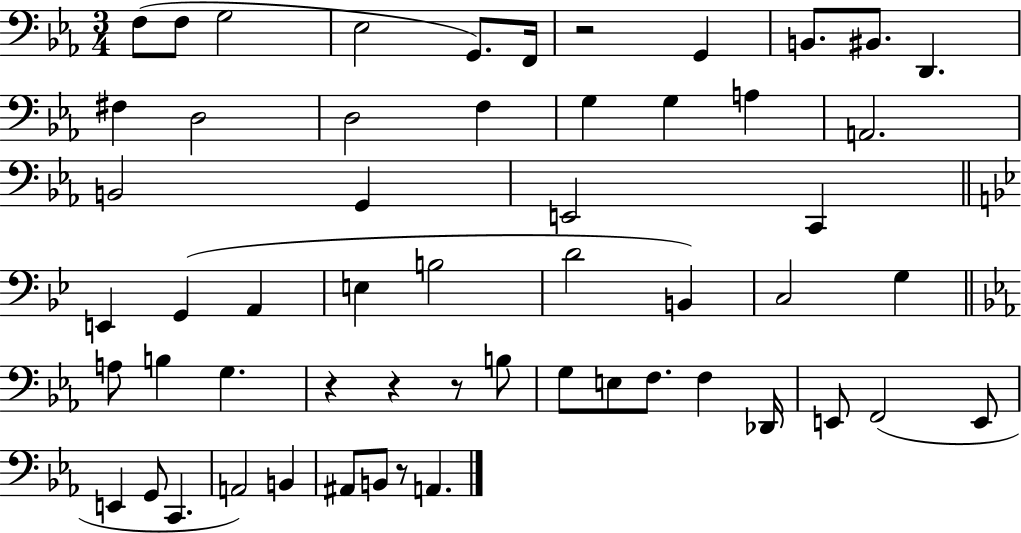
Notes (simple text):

F3/e F3/e G3/h Eb3/h G2/e. F2/s R/h G2/q B2/e. B#2/e. D2/q. F#3/q D3/h D3/h F3/q G3/q G3/q A3/q A2/h. B2/h G2/q E2/h C2/q E2/q G2/q A2/q E3/q B3/h D4/h B2/q C3/h G3/q A3/e B3/q G3/q. R/q R/q R/e B3/e G3/e E3/e F3/e. F3/q Db2/s E2/e F2/h E2/e E2/q G2/e C2/q. A2/h B2/q A#2/e B2/e R/e A2/q.